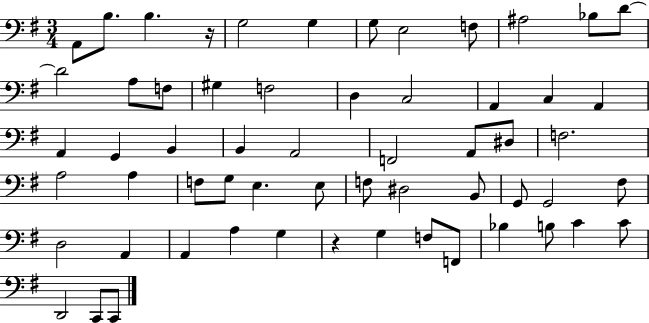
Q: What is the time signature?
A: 3/4